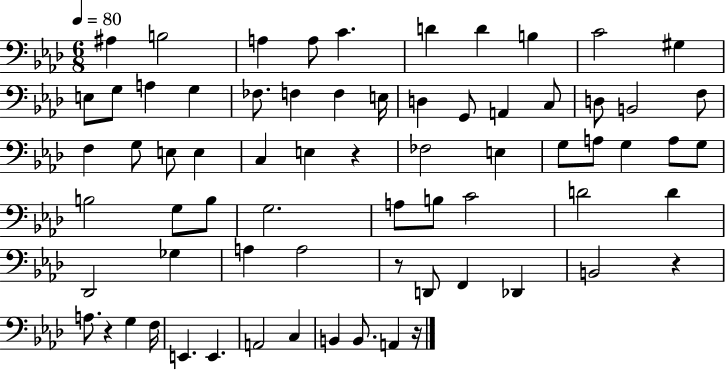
A#3/q B3/h A3/q A3/e C4/q. D4/q D4/q B3/q C4/h G#3/q E3/e G3/e A3/q G3/q Fb3/e. F3/q F3/q E3/s D3/q G2/e A2/q C3/e D3/e B2/h F3/e F3/q G3/e E3/e E3/q C3/q E3/q R/q Fb3/h E3/q G3/e A3/e G3/q A3/e G3/e B3/h G3/e B3/e G3/h. A3/e B3/e C4/h D4/h D4/q Db2/h Gb3/q A3/q A3/h R/e D2/e F2/q Db2/q B2/h R/q A3/e. R/q G3/q F3/s E2/q. E2/q. A2/h C3/q B2/q B2/e. A2/q R/s